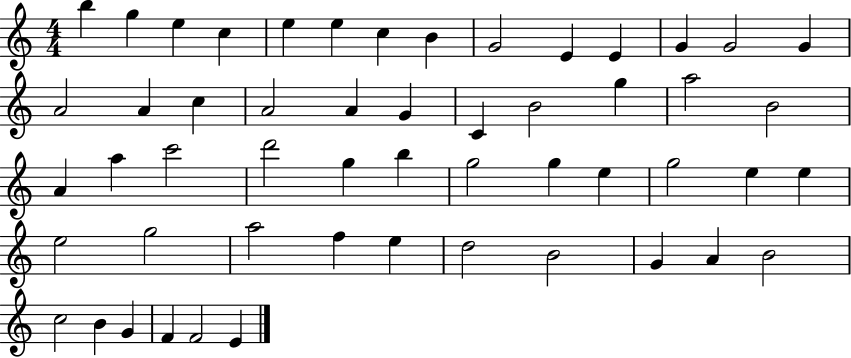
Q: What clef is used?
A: treble